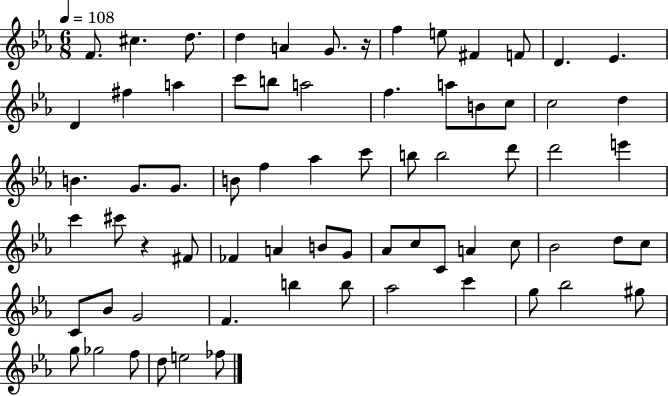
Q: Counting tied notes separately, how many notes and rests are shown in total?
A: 70